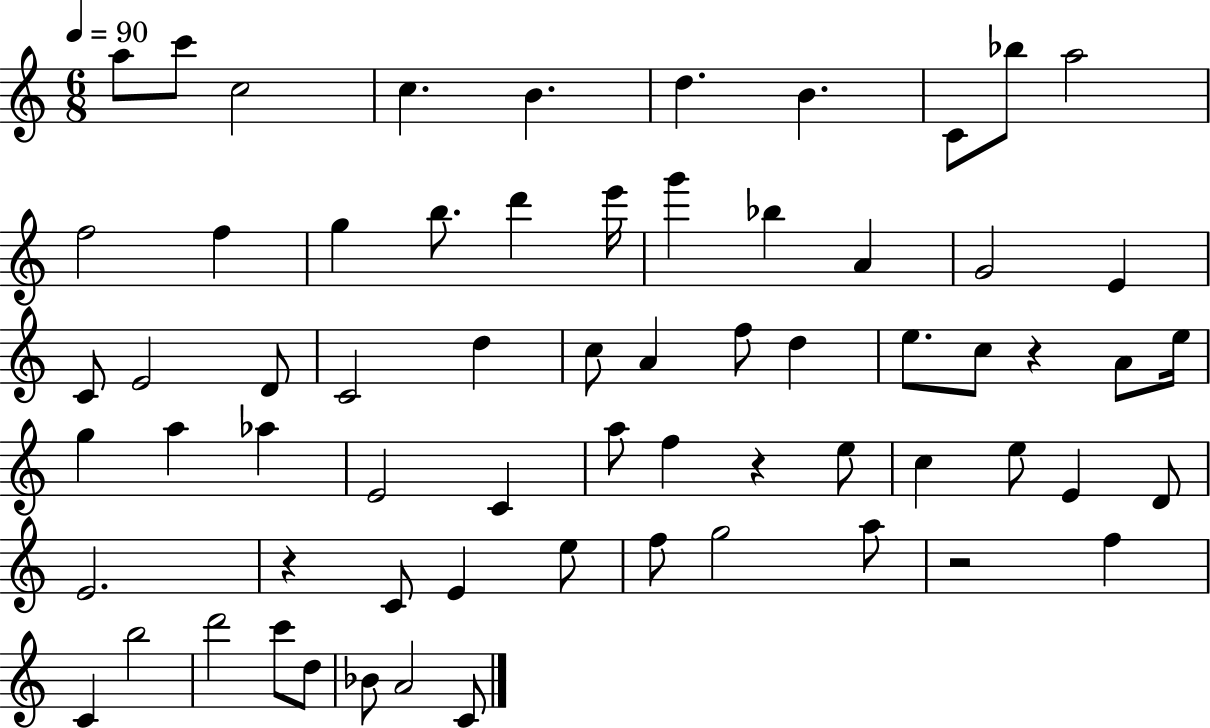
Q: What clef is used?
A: treble